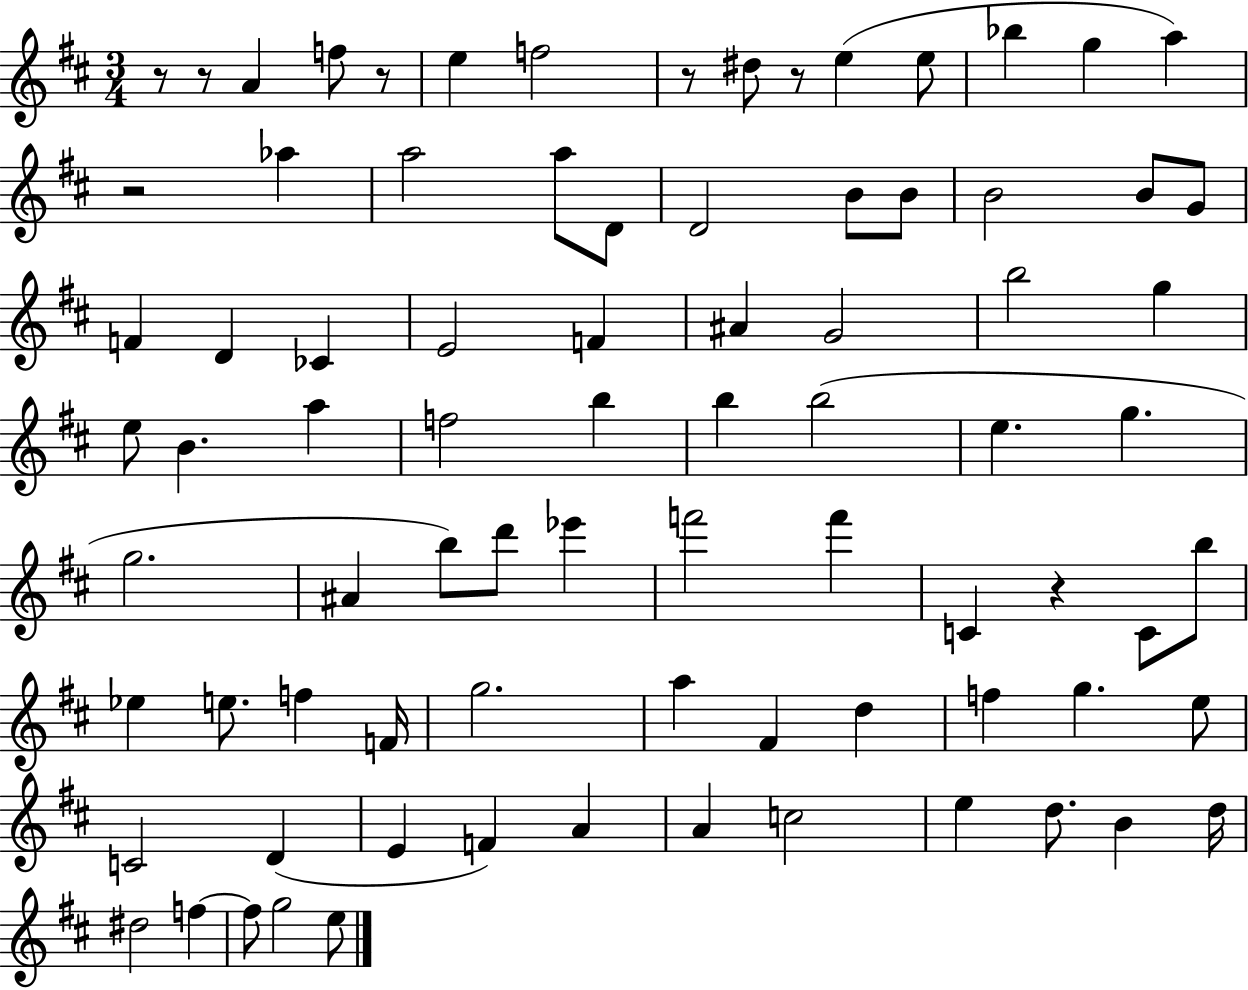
R/e R/e A4/q F5/e R/e E5/q F5/h R/e D#5/e R/e E5/q E5/e Bb5/q G5/q A5/q R/h Ab5/q A5/h A5/e D4/e D4/h B4/e B4/e B4/h B4/e G4/e F4/q D4/q Cb4/q E4/h F4/q A#4/q G4/h B5/h G5/q E5/e B4/q. A5/q F5/h B5/q B5/q B5/h E5/q. G5/q. G5/h. A#4/q B5/e D6/e Eb6/q F6/h F6/q C4/q R/q C4/e B5/e Eb5/q E5/e. F5/q F4/s G5/h. A5/q F#4/q D5/q F5/q G5/q. E5/e C4/h D4/q E4/q F4/q A4/q A4/q C5/h E5/q D5/e. B4/q D5/s D#5/h F5/q F5/e G5/h E5/e